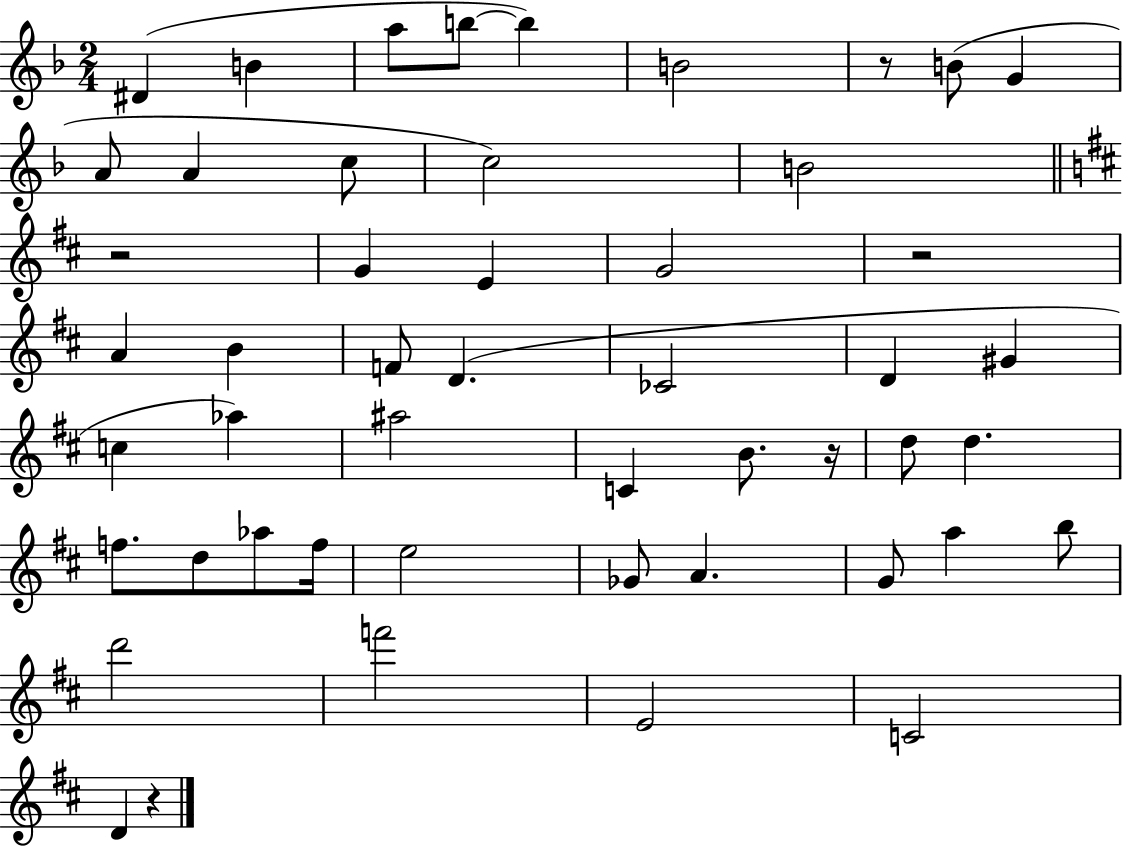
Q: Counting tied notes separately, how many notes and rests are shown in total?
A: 50